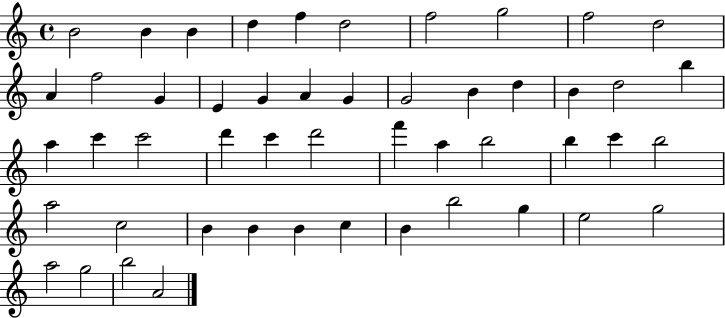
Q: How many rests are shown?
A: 0